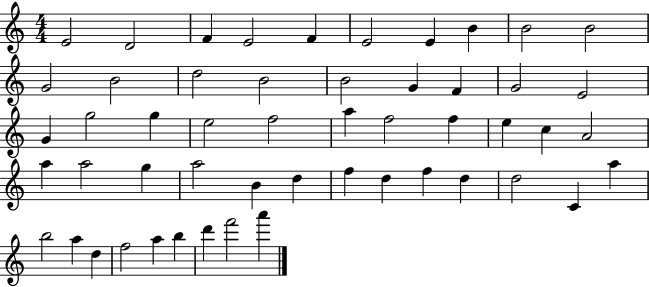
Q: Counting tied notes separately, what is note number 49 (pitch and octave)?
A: B5